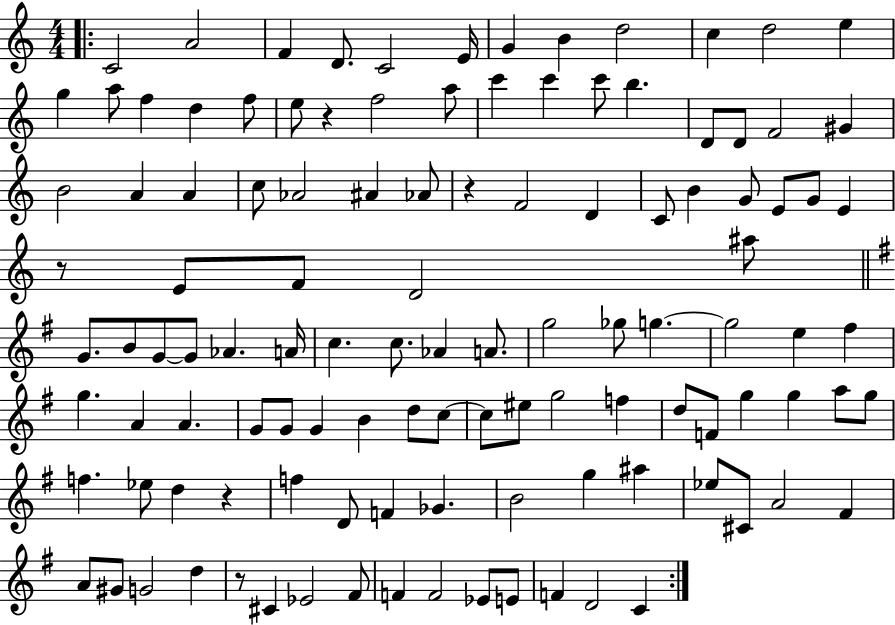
C4/h A4/h F4/q D4/e. C4/h E4/s G4/q B4/q D5/h C5/q D5/h E5/q G5/q A5/e F5/q D5/q F5/e E5/e R/q F5/h A5/e C6/q C6/q C6/e B5/q. D4/e D4/e F4/h G#4/q B4/h A4/q A4/q C5/e Ab4/h A#4/q Ab4/e R/q F4/h D4/q C4/e B4/q G4/e E4/e G4/e E4/q R/e E4/e F4/e D4/h A#5/e G4/e. B4/e G4/e G4/e Ab4/q. A4/s C5/q. C5/e. Ab4/q A4/e. G5/h Gb5/e G5/q. G5/h E5/q F#5/q G5/q. A4/q A4/q. G4/e G4/e G4/q B4/q D5/e C5/e C5/e E#5/e G5/h F5/q D5/e F4/e G5/q G5/q A5/e G5/e F5/q. Eb5/e D5/q R/q F5/q D4/e F4/q Gb4/q. B4/h G5/q A#5/q Eb5/e C#4/e A4/h F#4/q A4/e G#4/e G4/h D5/q R/e C#4/q Eb4/h F#4/e F4/q F4/h Eb4/e E4/e F4/q D4/h C4/q